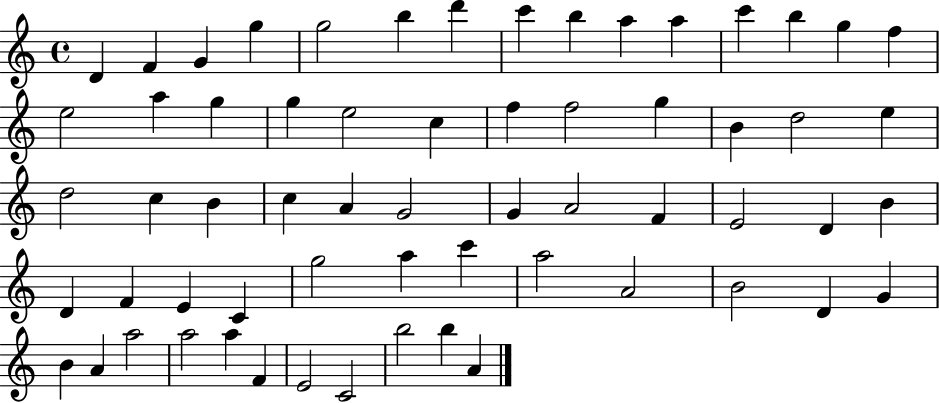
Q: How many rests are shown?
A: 0